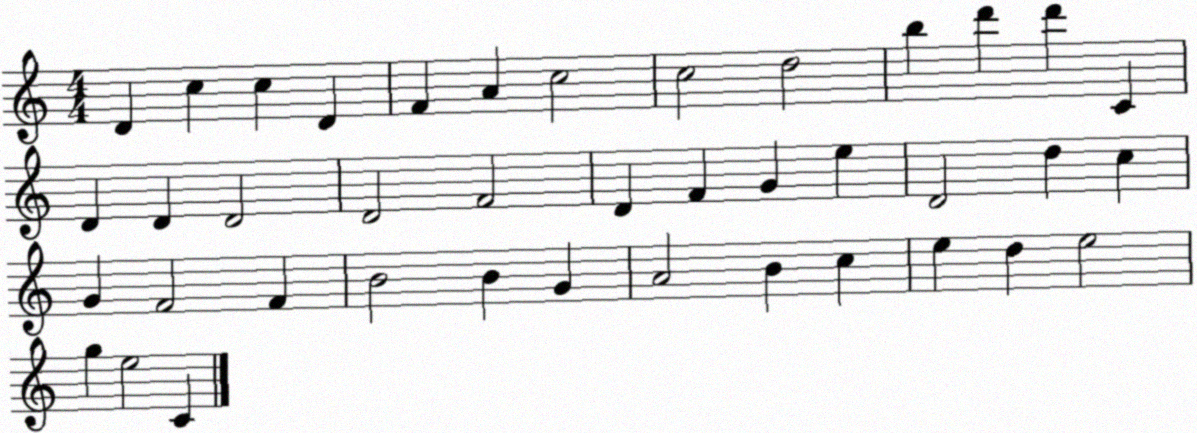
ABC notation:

X:1
T:
M:4/4
L:1/8
K:C
D2 c2 c2 D2 | F2 A2 c4 | c4 d4 | b2 d'2 d'2 C2 |
D2 D2 D4 | D4 F4 | D2 F2 G2 e2 | D4 d2 c2 |
G2 F4 F2 | B4 B2 G2 | A4 B2 c2 | e2 d2 e4 |
g2 e4 C2 |]